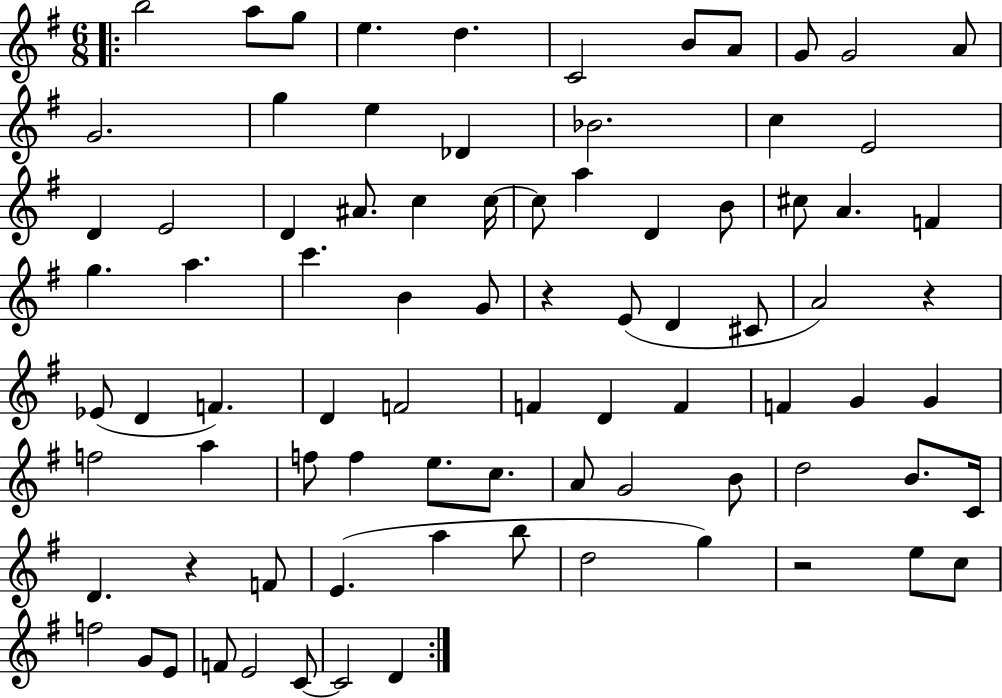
{
  \clef treble
  \numericTimeSignature
  \time 6/8
  \key g \major
  \repeat volta 2 { \bar ".|:" b''2 a''8 g''8 | e''4. d''4. | c'2 b'8 a'8 | g'8 g'2 a'8 | \break g'2. | g''4 e''4 des'4 | bes'2. | c''4 e'2 | \break d'4 e'2 | d'4 ais'8. c''4 c''16~ | c''8 a''4 d'4 b'8 | cis''8 a'4. f'4 | \break g''4. a''4. | c'''4. b'4 g'8 | r4 e'8( d'4 cis'8 | a'2) r4 | \break ees'8( d'4 f'4.) | d'4 f'2 | f'4 d'4 f'4 | f'4 g'4 g'4 | \break f''2 a''4 | f''8 f''4 e''8. c''8. | a'8 g'2 b'8 | d''2 b'8. c'16 | \break d'4. r4 f'8 | e'4.( a''4 b''8 | d''2 g''4) | r2 e''8 c''8 | \break f''2 g'8 e'8 | f'8 e'2 c'8~ | c'2 d'4 | }
}